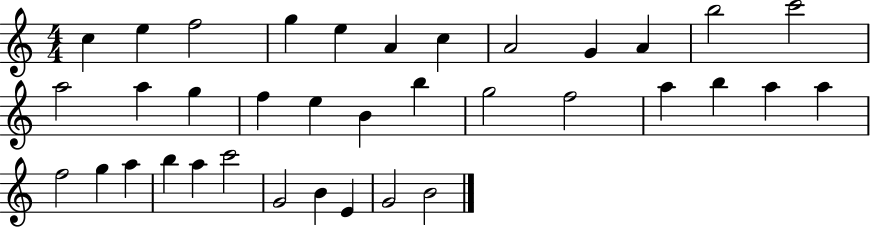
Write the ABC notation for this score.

X:1
T:
M:4/4
L:1/8
K:C
c2 e2 f4 | g2 e2 A2 c2 | A4 G2 A2 | b4 c'4 |
a4 a2 g2 | f2 e2 B2 b2 | g4 f4 | a2 b2 a2 a2 |
f4 g2 a2 | b2 a2 c'4 | G4 B2 E2 | G4 B4 |]